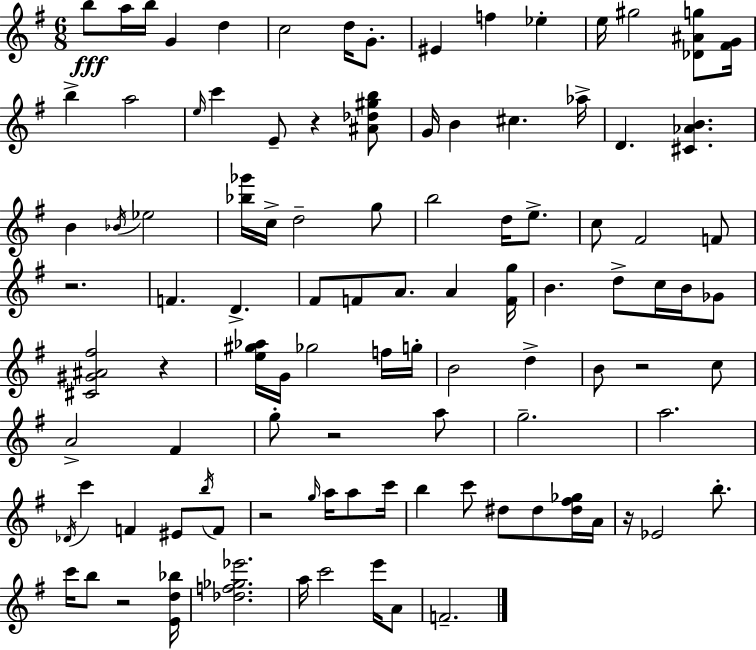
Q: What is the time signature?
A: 6/8